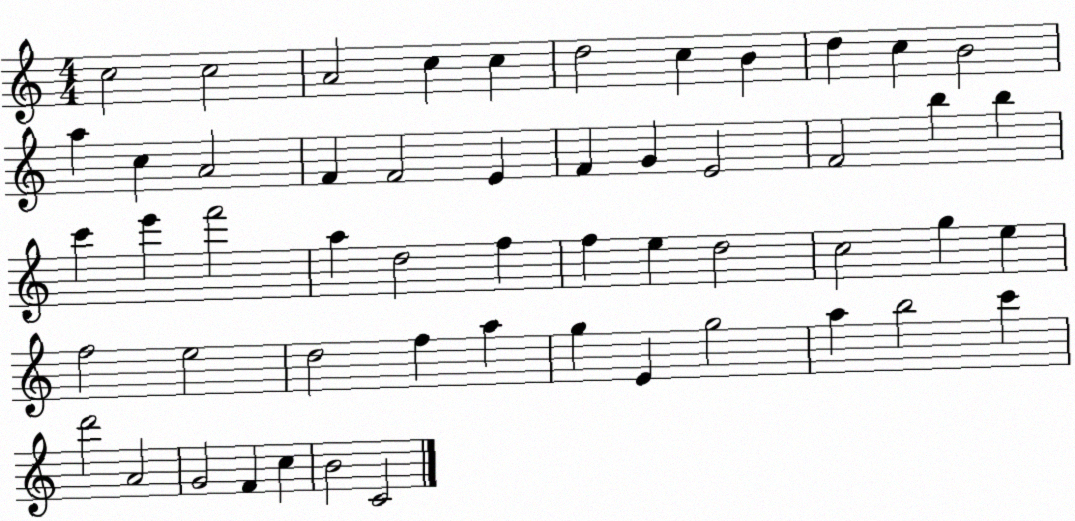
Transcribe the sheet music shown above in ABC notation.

X:1
T:
M:4/4
L:1/8
K:C
c4 c4 | A4 c2 c2 | d4 c2 B2 | d2 c2 B4 |
a2 c2 A4 | F2 F4 E2 | F2 G2 E4 | F4 b2 b2 |
c'2 e'2 f'4 | a2 d4 f2 | f2 e2 d4 | c4 g2 e2 |
f4 e4 | d4 f2 a2 | g2 E2 g4 | a2 b4 c'2 |
d'4 A4 | G4 F2 c2 | B4 C4 |]